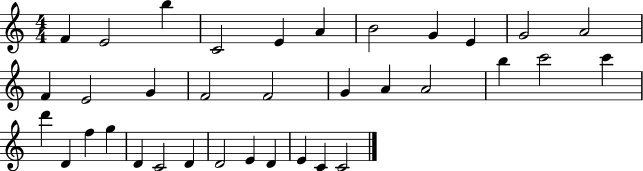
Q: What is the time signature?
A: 4/4